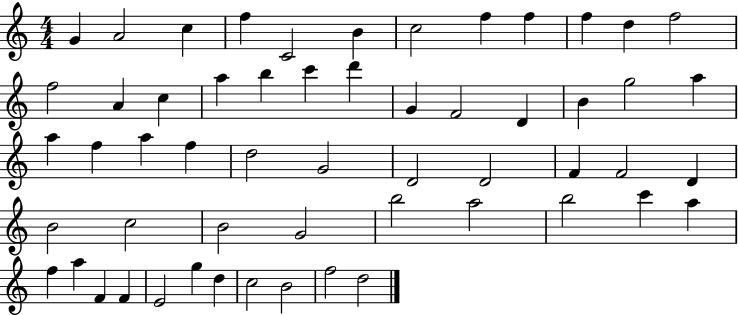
{
  \clef treble
  \numericTimeSignature
  \time 4/4
  \key c \major
  g'4 a'2 c''4 | f''4 c'2 b'4 | c''2 f''4 f''4 | f''4 d''4 f''2 | \break f''2 a'4 c''4 | a''4 b''4 c'''4 d'''4 | g'4 f'2 d'4 | b'4 g''2 a''4 | \break a''4 f''4 a''4 f''4 | d''2 g'2 | d'2 d'2 | f'4 f'2 d'4 | \break b'2 c''2 | b'2 g'2 | b''2 a''2 | b''2 c'''4 a''4 | \break f''4 a''4 f'4 f'4 | e'2 g''4 d''4 | c''2 b'2 | f''2 d''2 | \break \bar "|."
}